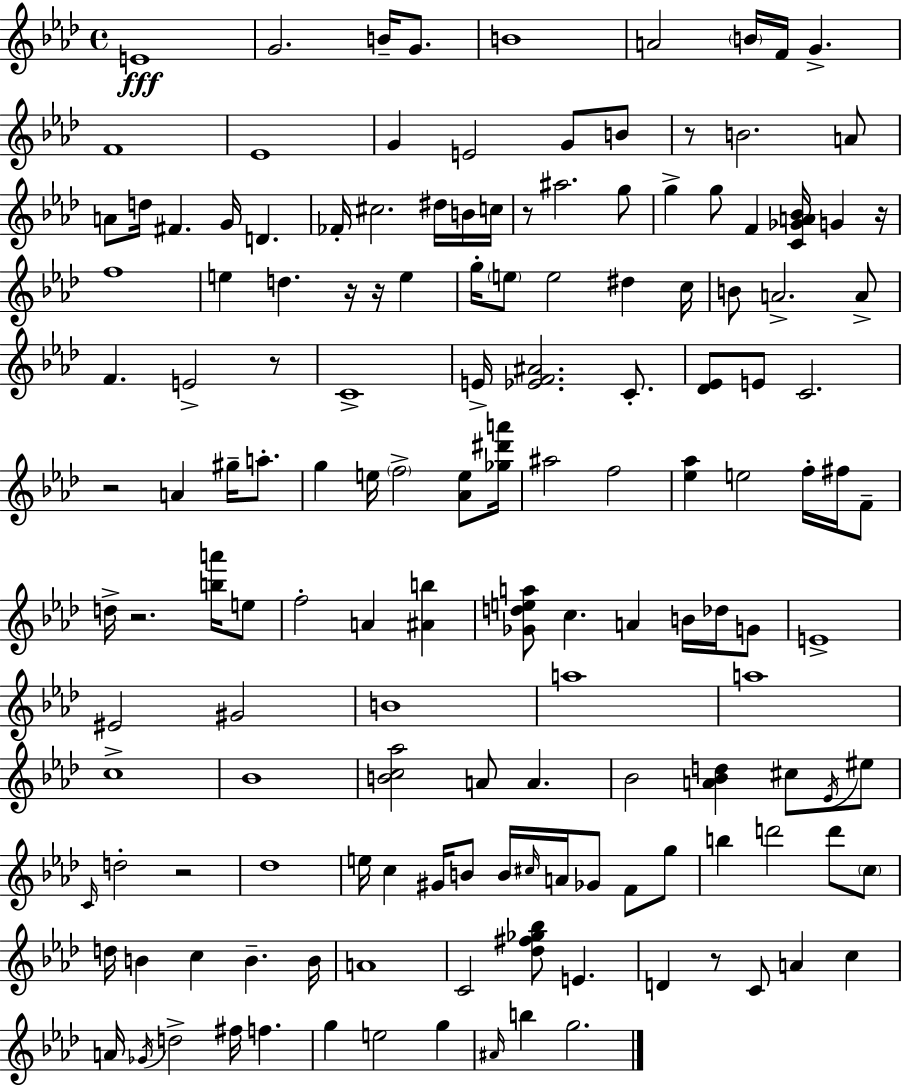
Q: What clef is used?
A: treble